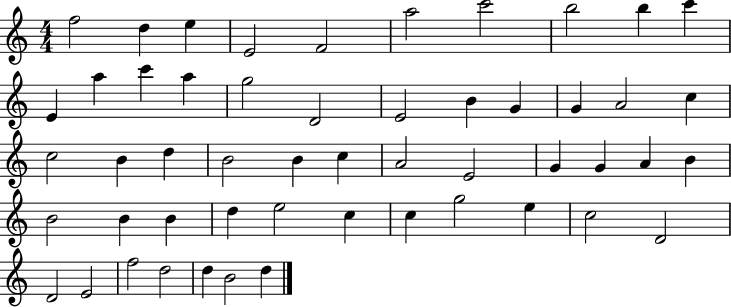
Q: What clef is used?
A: treble